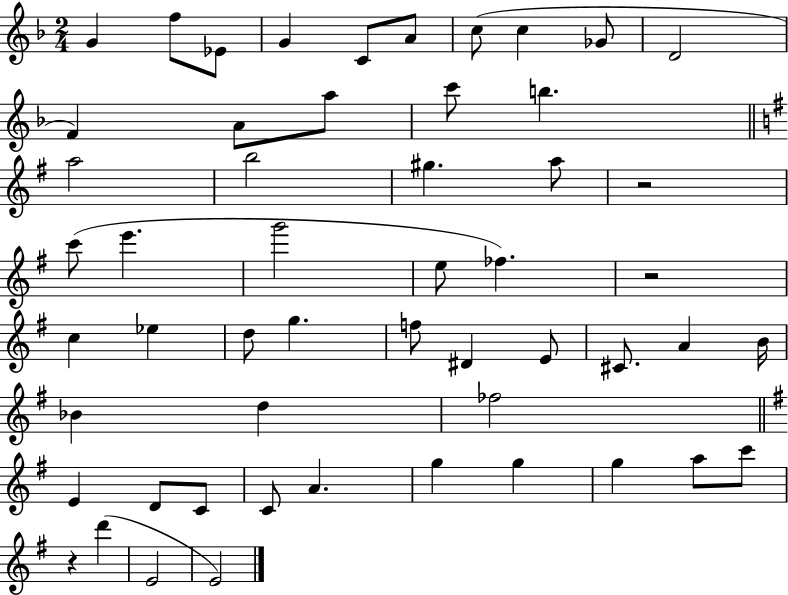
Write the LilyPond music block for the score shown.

{
  \clef treble
  \numericTimeSignature
  \time 2/4
  \key f \major
  g'4 f''8 ees'8 | g'4 c'8 a'8 | c''8( c''4 ges'8 | d'2 | \break f'4) a'8 a''8 | c'''8 b''4. | \bar "||" \break \key g \major a''2 | b''2 | gis''4. a''8 | r2 | \break c'''8( e'''4. | g'''2 | e''8 fes''4.) | r2 | \break c''4 ees''4 | d''8 g''4. | f''8 dis'4 e'8 | cis'8. a'4 b'16 | \break bes'4 d''4 | fes''2 | \bar "||" \break \key g \major e'4 d'8 c'8 | c'8 a'4. | g''4 g''4 | g''4 a''8 c'''8 | \break r4 d'''4( | e'2 | e'2) | \bar "|."
}